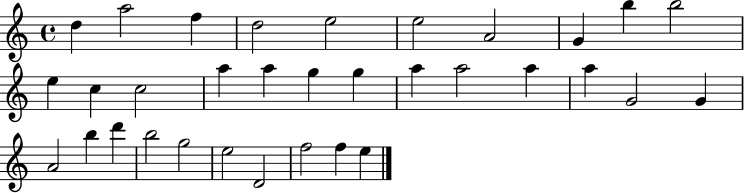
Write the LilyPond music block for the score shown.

{
  \clef treble
  \time 4/4
  \defaultTimeSignature
  \key c \major
  d''4 a''2 f''4 | d''2 e''2 | e''2 a'2 | g'4 b''4 b''2 | \break e''4 c''4 c''2 | a''4 a''4 g''4 g''4 | a''4 a''2 a''4 | a''4 g'2 g'4 | \break a'2 b''4 d'''4 | b''2 g''2 | e''2 d'2 | f''2 f''4 e''4 | \break \bar "|."
}